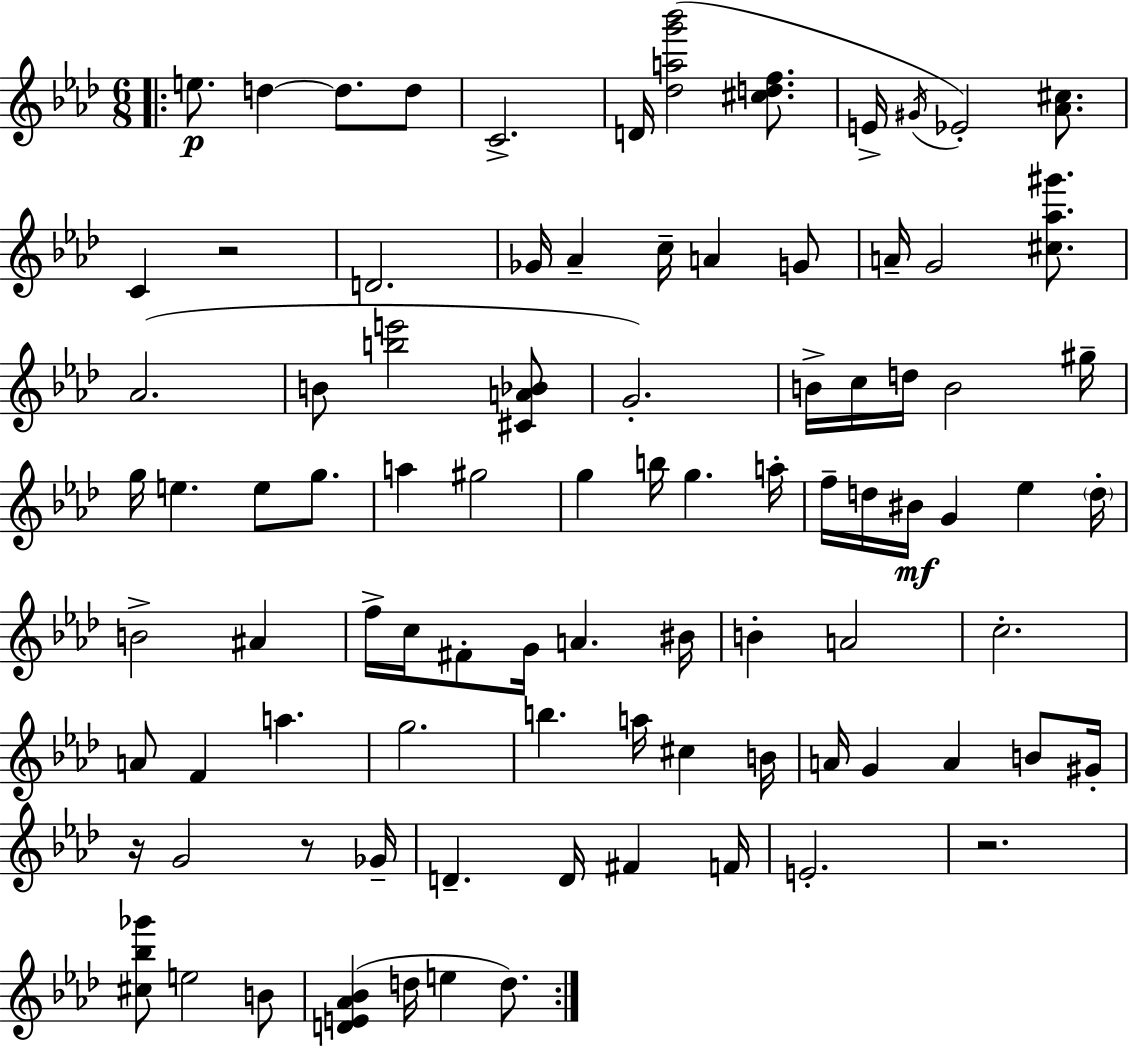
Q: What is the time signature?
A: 6/8